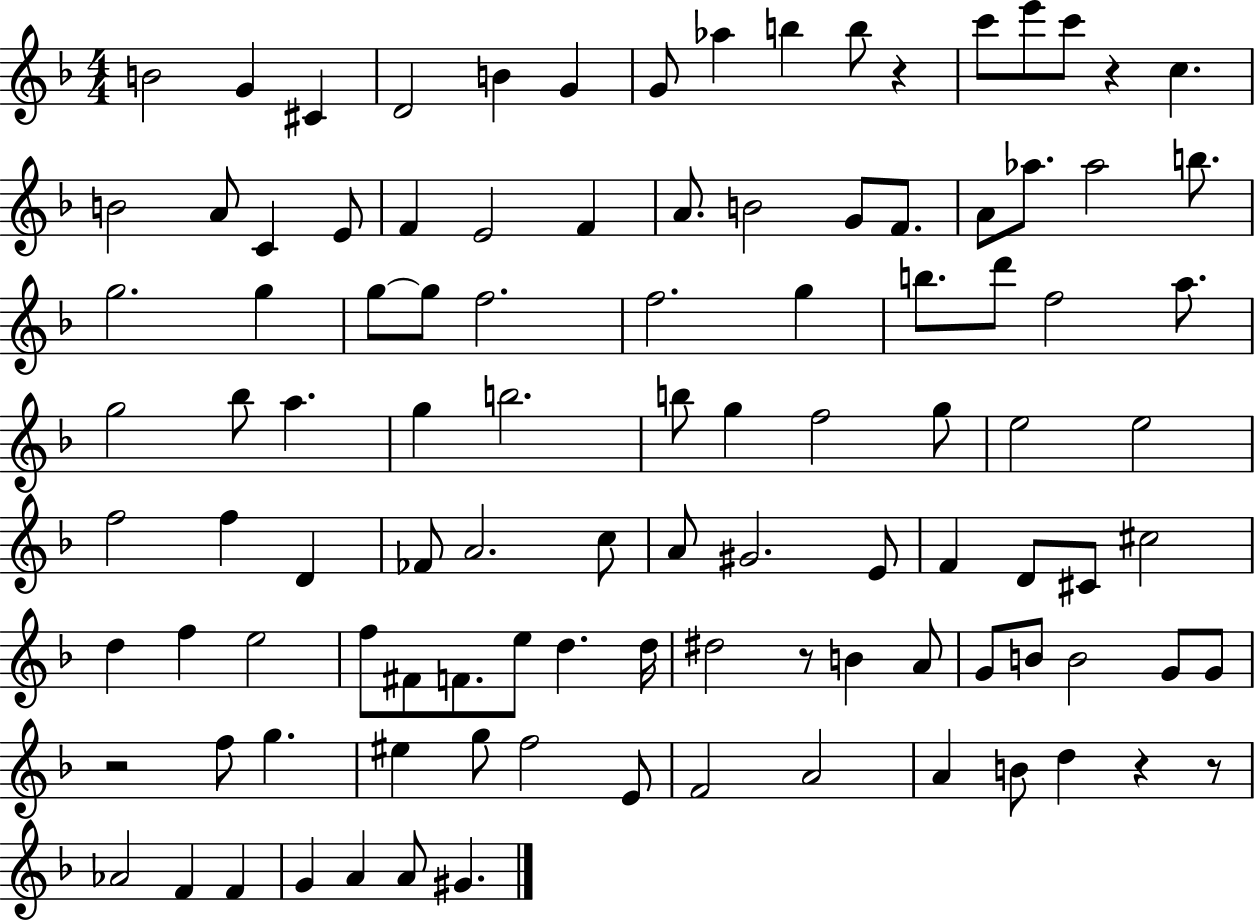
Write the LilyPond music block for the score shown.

{
  \clef treble
  \numericTimeSignature
  \time 4/4
  \key f \major
  b'2 g'4 cis'4 | d'2 b'4 g'4 | g'8 aes''4 b''4 b''8 r4 | c'''8 e'''8 c'''8 r4 c''4. | \break b'2 a'8 c'4 e'8 | f'4 e'2 f'4 | a'8. b'2 g'8 f'8. | a'8 aes''8. aes''2 b''8. | \break g''2. g''4 | g''8~ g''8 f''2. | f''2. g''4 | b''8. d'''8 f''2 a''8. | \break g''2 bes''8 a''4. | g''4 b''2. | b''8 g''4 f''2 g''8 | e''2 e''2 | \break f''2 f''4 d'4 | fes'8 a'2. c''8 | a'8 gis'2. e'8 | f'4 d'8 cis'8 cis''2 | \break d''4 f''4 e''2 | f''8 fis'8 f'8. e''8 d''4. d''16 | dis''2 r8 b'4 a'8 | g'8 b'8 b'2 g'8 g'8 | \break r2 f''8 g''4. | eis''4 g''8 f''2 e'8 | f'2 a'2 | a'4 b'8 d''4 r4 r8 | \break aes'2 f'4 f'4 | g'4 a'4 a'8 gis'4. | \bar "|."
}